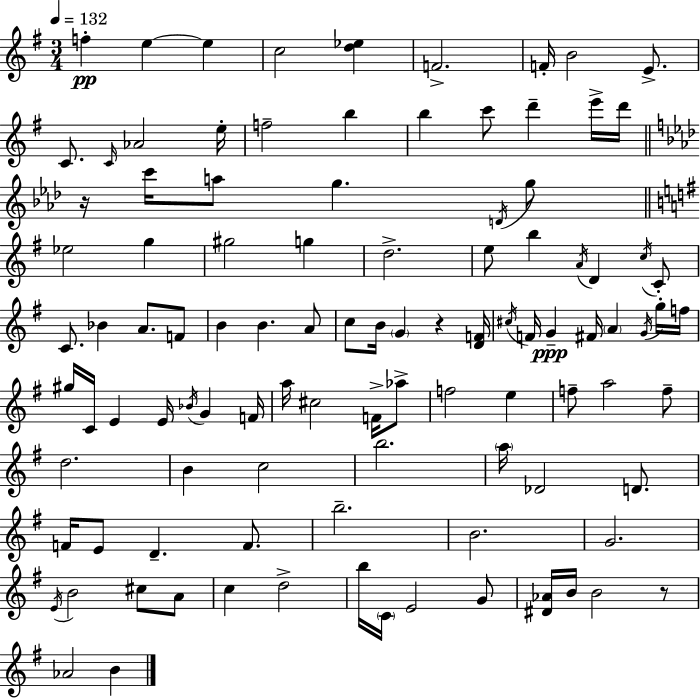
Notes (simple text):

F5/q E5/q E5/q C5/h [D5,Eb5]/q F4/h. F4/s B4/h E4/e. C4/e. {C4/s} Ab4/h E5/s F5/h B5/q B5/q C6/e D6/q E6/s D6/s R/s C6/s A5/e G5/q. {D4/s} G5/e Eb5/h G5/q G#5/h G5/q D5/h. E5/e B5/q {A4/s} D4/q {C5/s} C4/e C4/e. Bb4/q A4/e. F4/e B4/q B4/q. A4/e C5/e B4/s G4/q R/q [D4,F4]/s {C#5/s} F4/s G4/q F#4/s A4/q {G4/s} G5/s F5/s G#5/s C4/s E4/q E4/s {Bb4/s} G4/q F4/s A5/s C#5/h F4/s Ab5/e F5/h E5/q F5/e A5/h F5/e D5/h. B4/q C5/h B5/h. A5/s Db4/h D4/e. F4/s E4/e D4/q. F4/e. B5/h. B4/h. G4/h. {E4/s} B4/h C#5/e A4/e C5/q D5/h B5/s C4/s E4/h G4/e [D#4,Ab4]/s B4/s B4/h R/e Ab4/h B4/q